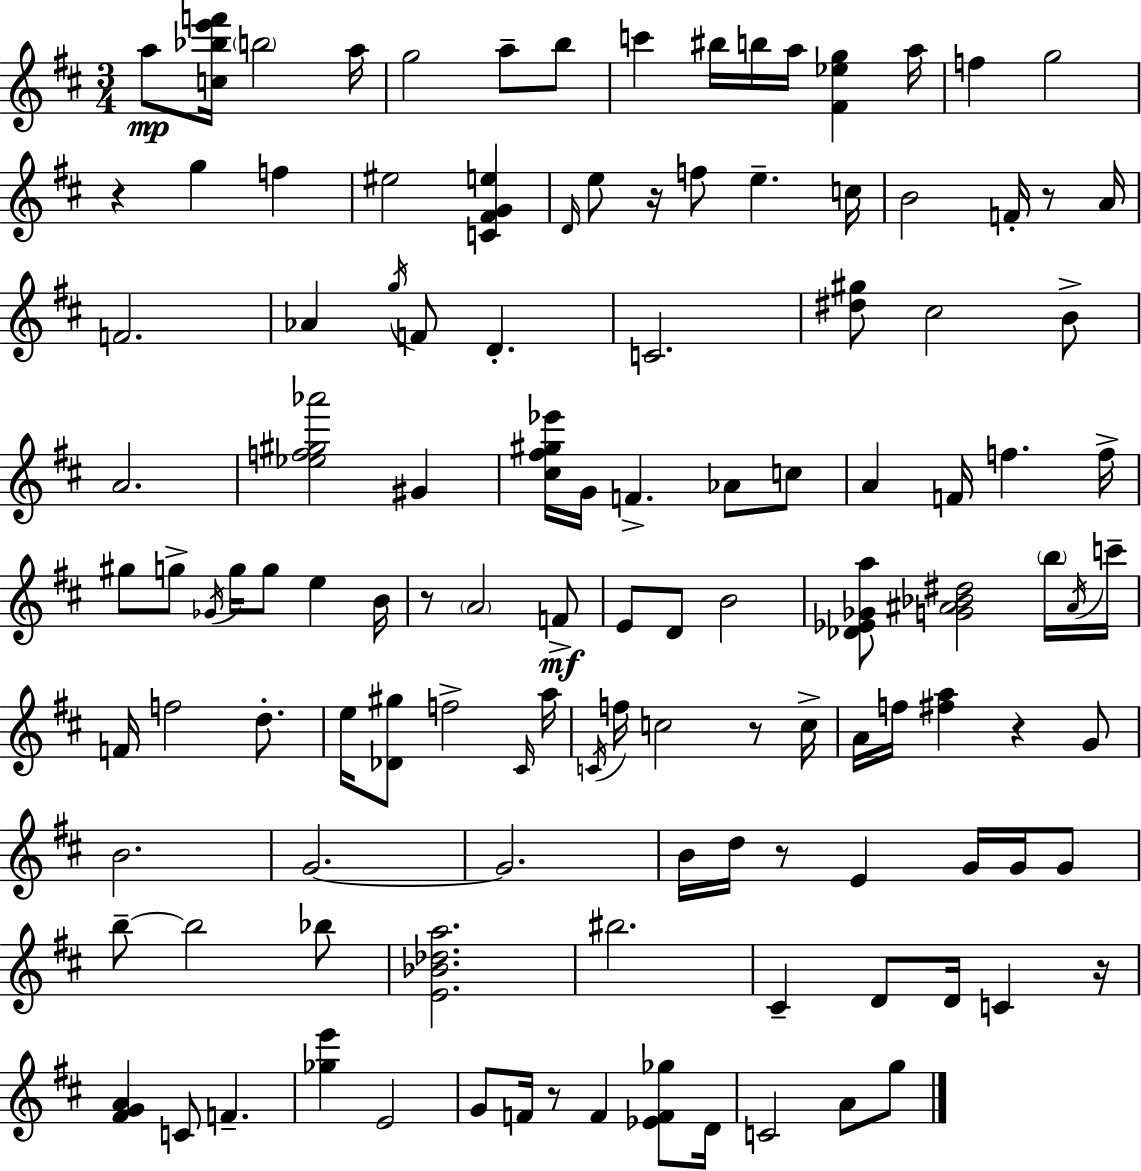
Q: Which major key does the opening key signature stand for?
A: D major